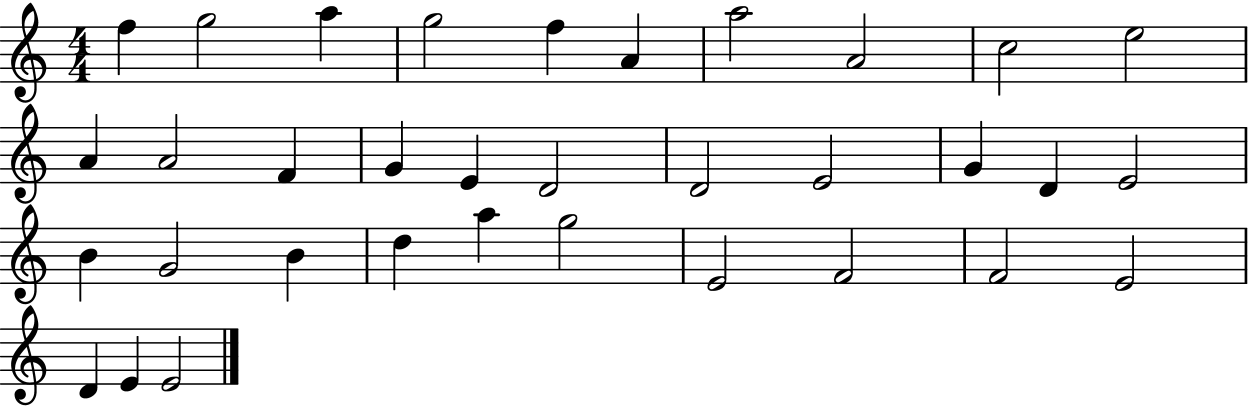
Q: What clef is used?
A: treble